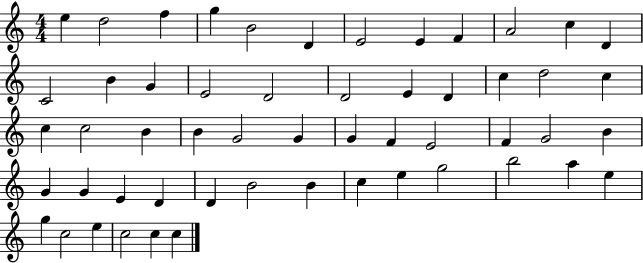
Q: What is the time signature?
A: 4/4